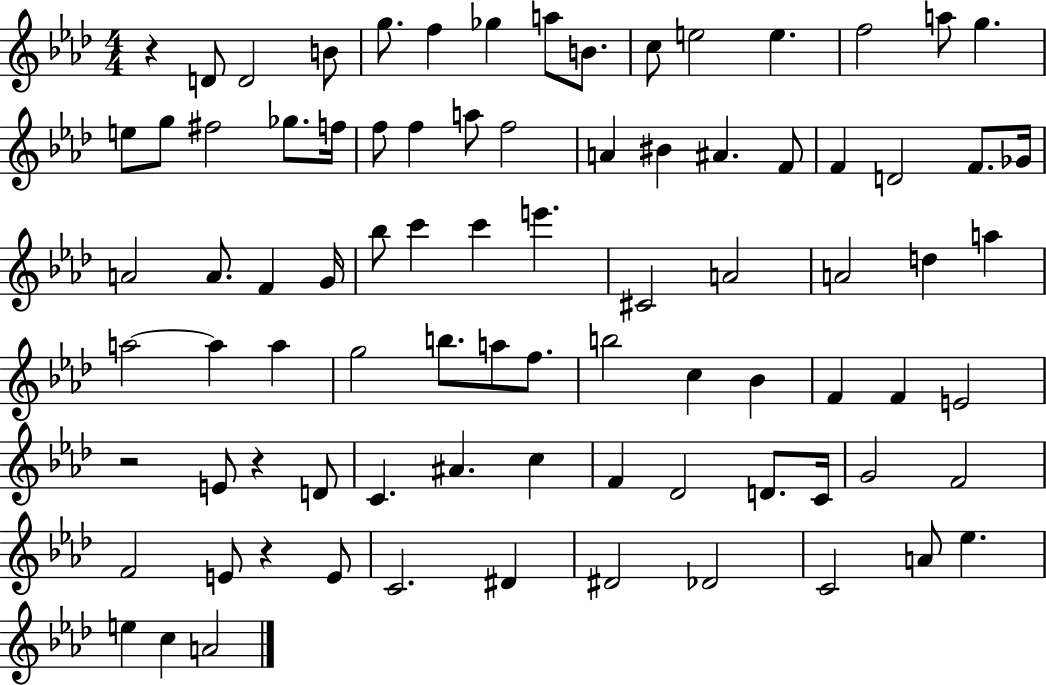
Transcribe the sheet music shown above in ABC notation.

X:1
T:
M:4/4
L:1/8
K:Ab
z2 =D =D4 =B | g3/2 f2 _g2 =a =B3/2 | c =e4 =e3 | f4 =a g3 |
=e g ^f4 _g3/2 =f/2 | f f2 =a f4 | =A2 ^B2 ^A3 F | F2 =D4 F3/2 _G/2 |
=A4 =A3/2 F2 G/2 | b c'2 c'2 =e'3 | ^C4 =A4 | =A4 =d2 =a2 |
=a4- =a2 =a2 | g4 =b3/2 =a f3/2 | =b4 c2 _B2 | F2 F2 =E4 |
z4 =E z2 =D | C3 ^A3 c2 | F2 D4 =D3/2 C/2 | G4 F4 |
F4 =E z2 =E | C6 ^D2 | ^D4 _D4 | C4 =A e3 |
=e2 c2 =A4 |]